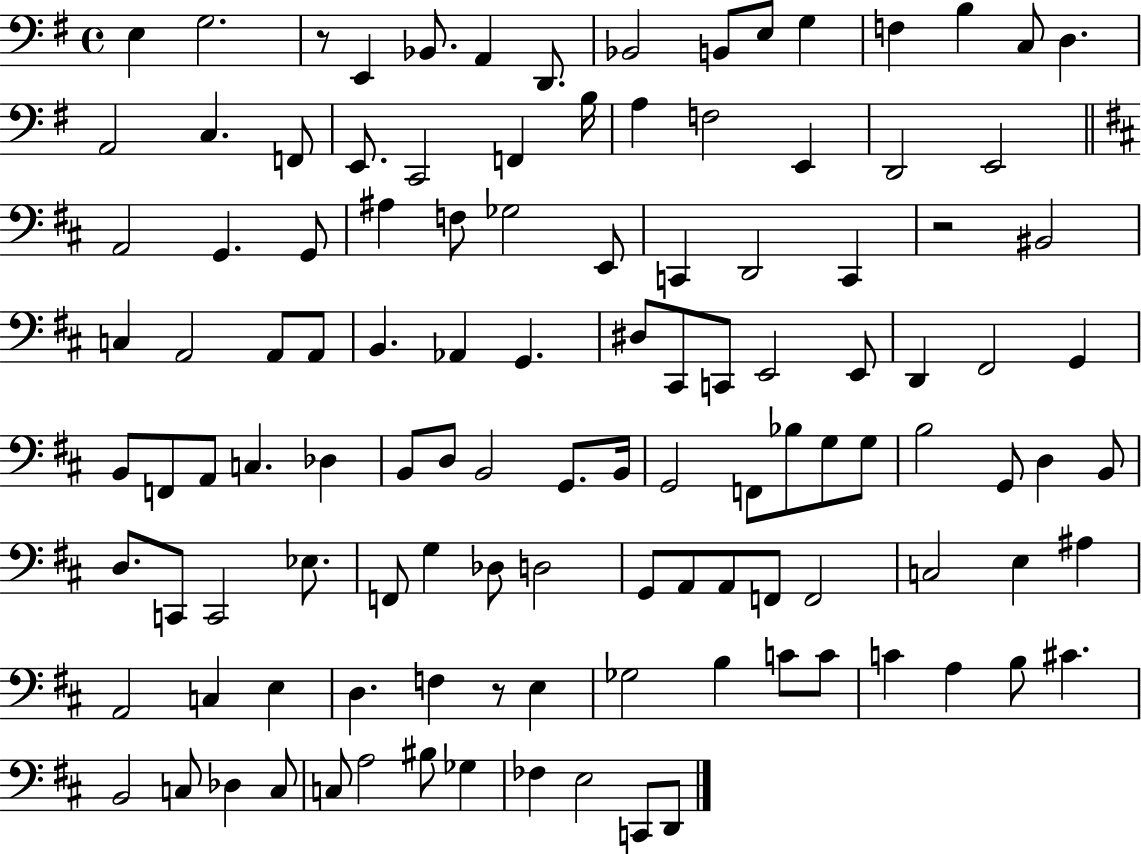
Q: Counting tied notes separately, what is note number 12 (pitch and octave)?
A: B3